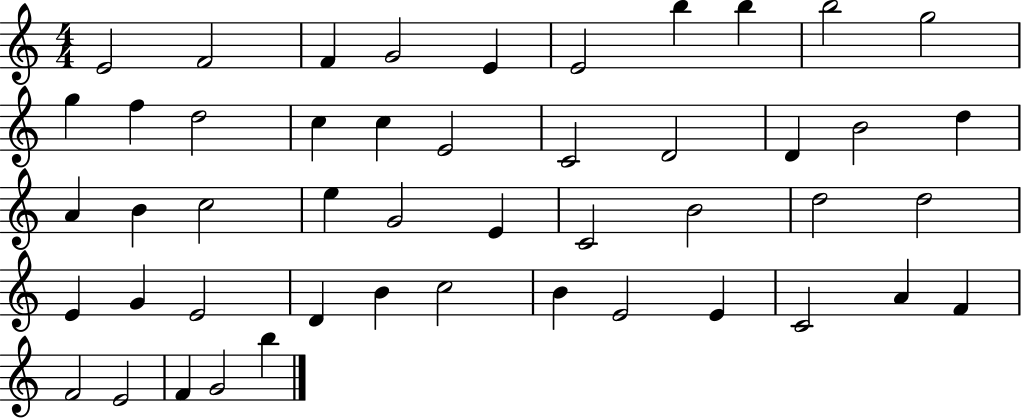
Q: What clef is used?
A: treble